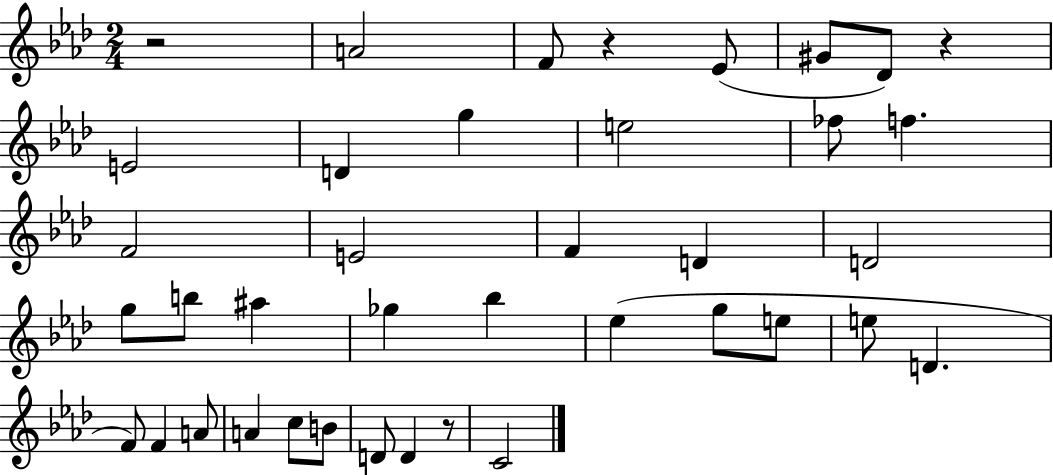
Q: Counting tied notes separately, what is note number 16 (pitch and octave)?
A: D4